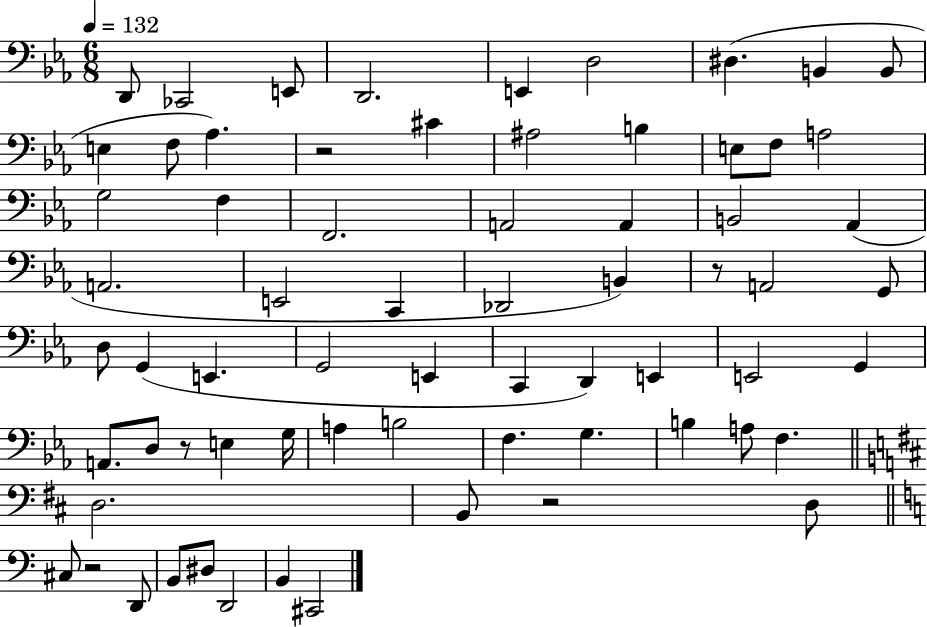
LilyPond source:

{
  \clef bass
  \numericTimeSignature
  \time 6/8
  \key ees \major
  \tempo 4 = 132
  d,8 ces,2 e,8 | d,2. | e,4 d2 | dis4.( b,4 b,8 | \break e4 f8 aes4.) | r2 cis'4 | ais2 b4 | e8 f8 a2 | \break g2 f4 | f,2. | a,2 a,4 | b,2 aes,4( | \break a,2. | e,2 c,4 | des,2 b,4) | r8 a,2 g,8 | \break d8 g,4( e,4. | g,2 e,4 | c,4 d,4) e,4 | e,2 g,4 | \break a,8. d8 r8 e4 g16 | a4 b2 | f4. g4. | b4 a8 f4. | \break \bar "||" \break \key d \major d2. | b,8 r2 d8 | \bar "||" \break \key a \minor cis8 r2 d,8 | b,8 dis8 d,2 | b,4 cis,2 | \bar "|."
}